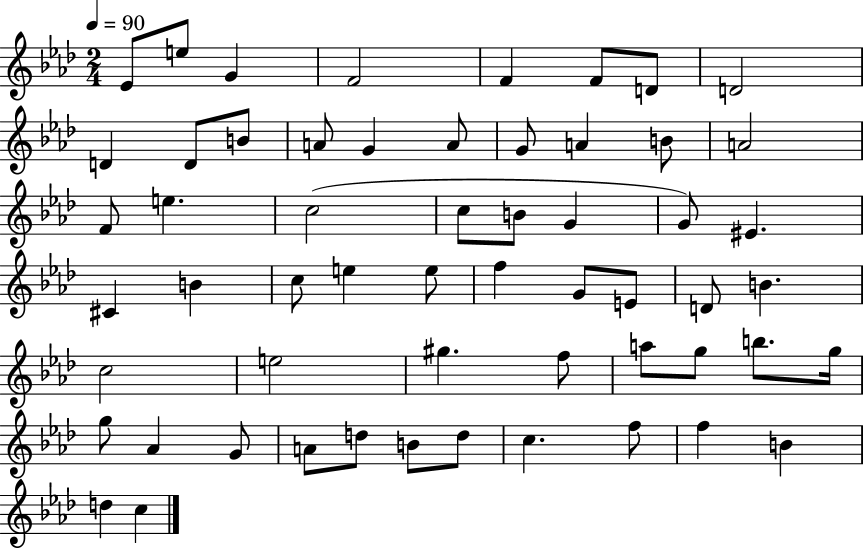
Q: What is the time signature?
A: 2/4